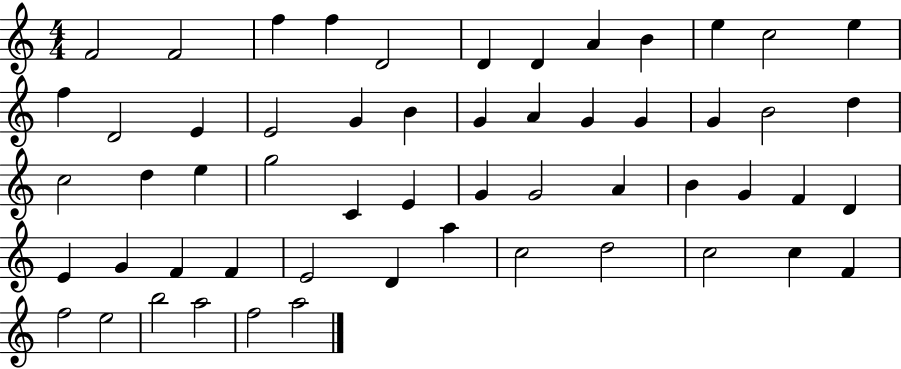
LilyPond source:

{
  \clef treble
  \numericTimeSignature
  \time 4/4
  \key c \major
  f'2 f'2 | f''4 f''4 d'2 | d'4 d'4 a'4 b'4 | e''4 c''2 e''4 | \break f''4 d'2 e'4 | e'2 g'4 b'4 | g'4 a'4 g'4 g'4 | g'4 b'2 d''4 | \break c''2 d''4 e''4 | g''2 c'4 e'4 | g'4 g'2 a'4 | b'4 g'4 f'4 d'4 | \break e'4 g'4 f'4 f'4 | e'2 d'4 a''4 | c''2 d''2 | c''2 c''4 f'4 | \break f''2 e''2 | b''2 a''2 | f''2 a''2 | \bar "|."
}